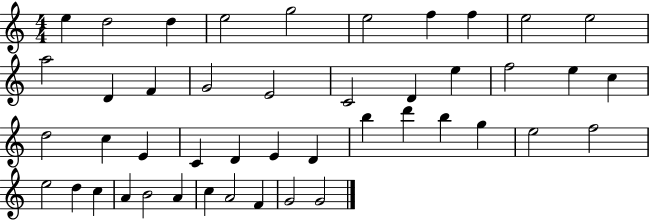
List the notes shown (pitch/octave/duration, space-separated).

E5/q D5/h D5/q E5/h G5/h E5/h F5/q F5/q E5/h E5/h A5/h D4/q F4/q G4/h E4/h C4/h D4/q E5/q F5/h E5/q C5/q D5/h C5/q E4/q C4/q D4/q E4/q D4/q B5/q D6/q B5/q G5/q E5/h F5/h E5/h D5/q C5/q A4/q B4/h A4/q C5/q A4/h F4/q G4/h G4/h